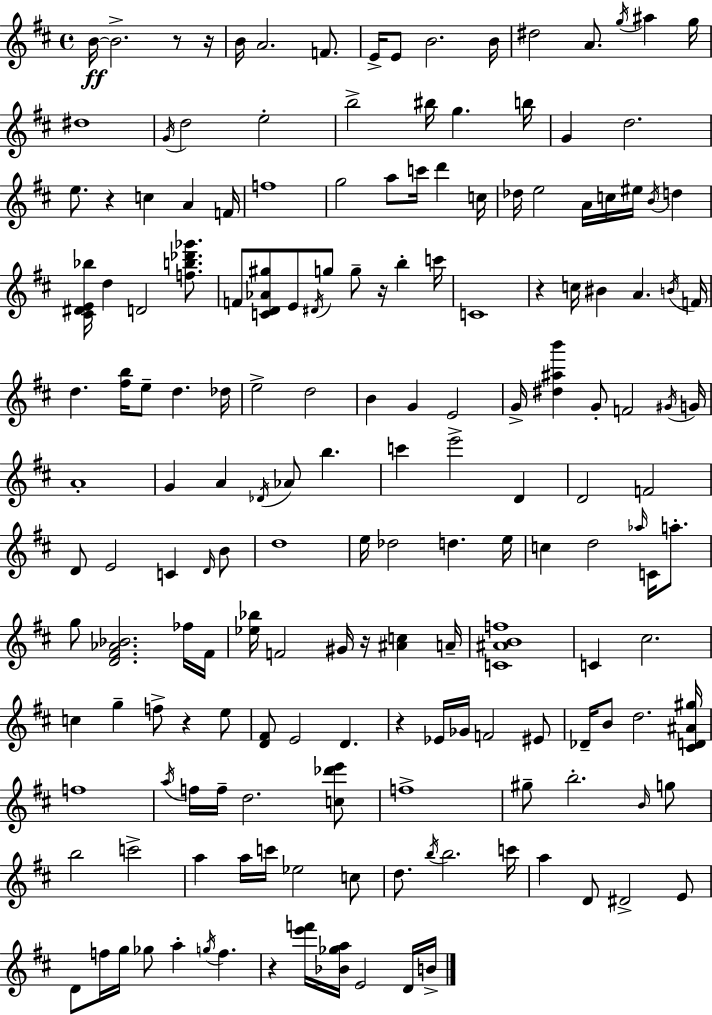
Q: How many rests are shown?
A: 9